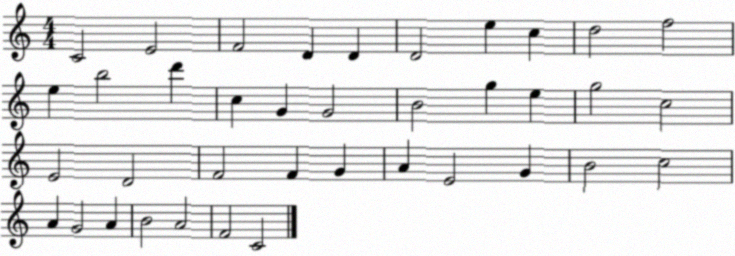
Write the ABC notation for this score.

X:1
T:
M:4/4
L:1/8
K:C
C4 E4 | F4 D2 D2 | D4 e2 c2 | d4 f4 |
e2 b4 d'2 | c2 G2 G4 | B4 g2 e2 | g4 c4 |
E4 D4 | F4 F2 G2 | A2 E4 G2 | B4 c4 |
A2 G4 A2 | B4 A4 | F4 C4 |]